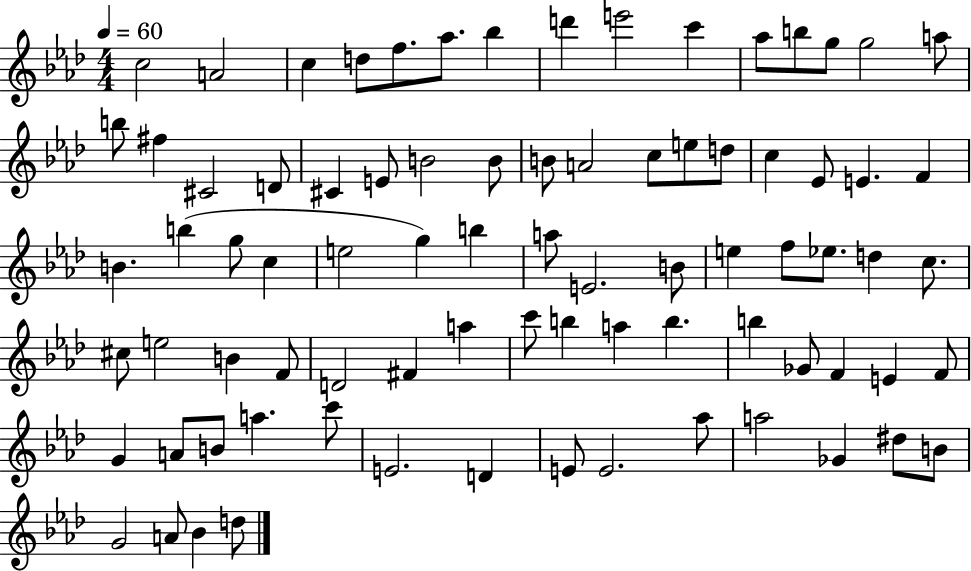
{
  \clef treble
  \numericTimeSignature
  \time 4/4
  \key aes \major
  \tempo 4 = 60
  c''2 a'2 | c''4 d''8 f''8. aes''8. bes''4 | d'''4 e'''2 c'''4 | aes''8 b''8 g''8 g''2 a''8 | \break b''8 fis''4 cis'2 d'8 | cis'4 e'8 b'2 b'8 | b'8 a'2 c''8 e''8 d''8 | c''4 ees'8 e'4. f'4 | \break b'4. b''4( g''8 c''4 | e''2 g''4) b''4 | a''8 e'2. b'8 | e''4 f''8 ees''8. d''4 c''8. | \break cis''8 e''2 b'4 f'8 | d'2 fis'4 a''4 | c'''8 b''4 a''4 b''4. | b''4 ges'8 f'4 e'4 f'8 | \break g'4 a'8 b'8 a''4. c'''8 | e'2. d'4 | e'8 e'2. aes''8 | a''2 ges'4 dis''8 b'8 | \break g'2 a'8 bes'4 d''8 | \bar "|."
}